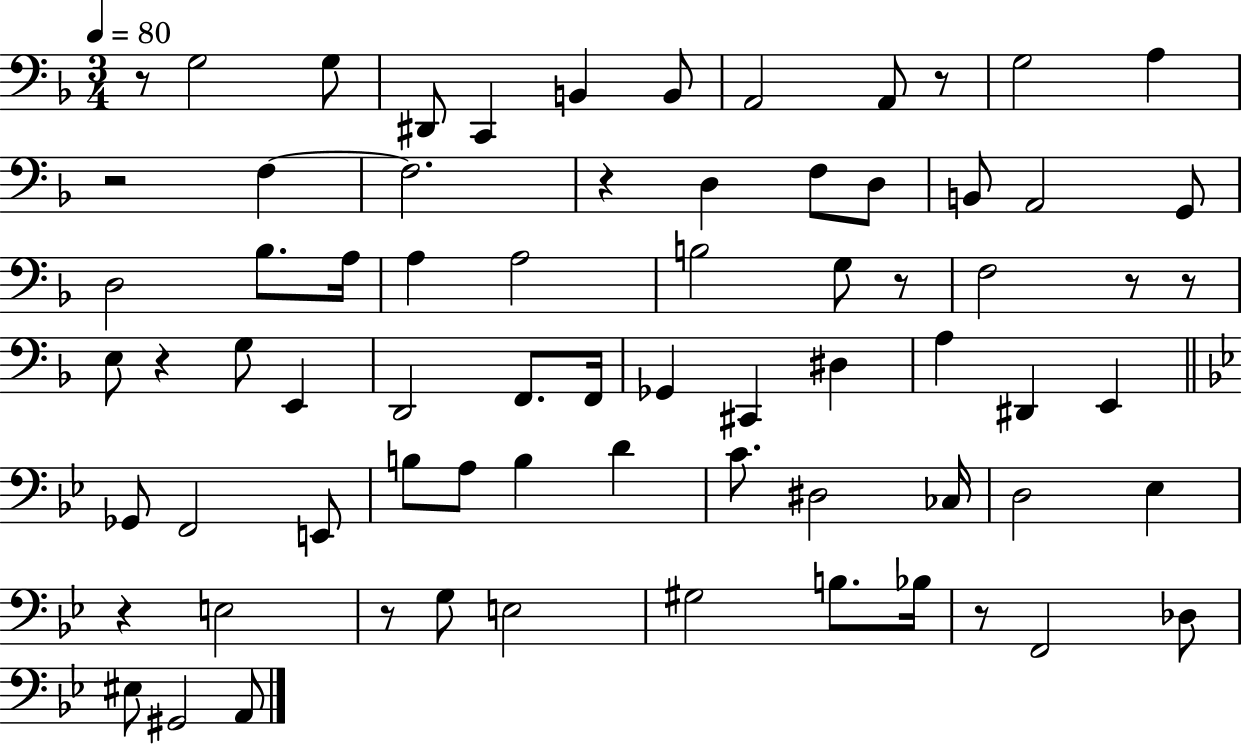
{
  \clef bass
  \numericTimeSignature
  \time 3/4
  \key f \major
  \tempo 4 = 80
  r8 g2 g8 | dis,8 c,4 b,4 b,8 | a,2 a,8 r8 | g2 a4 | \break r2 f4~ | f2. | r4 d4 f8 d8 | b,8 a,2 g,8 | \break d2 bes8. a16 | a4 a2 | b2 g8 r8 | f2 r8 r8 | \break e8 r4 g8 e,4 | d,2 f,8. f,16 | ges,4 cis,4 dis4 | a4 dis,4 e,4 | \break \bar "||" \break \key bes \major ges,8 f,2 e,8 | b8 a8 b4 d'4 | c'8. dis2 ces16 | d2 ees4 | \break r4 e2 | r8 g8 e2 | gis2 b8. bes16 | r8 f,2 des8 | \break eis8 gis,2 a,8 | \bar "|."
}